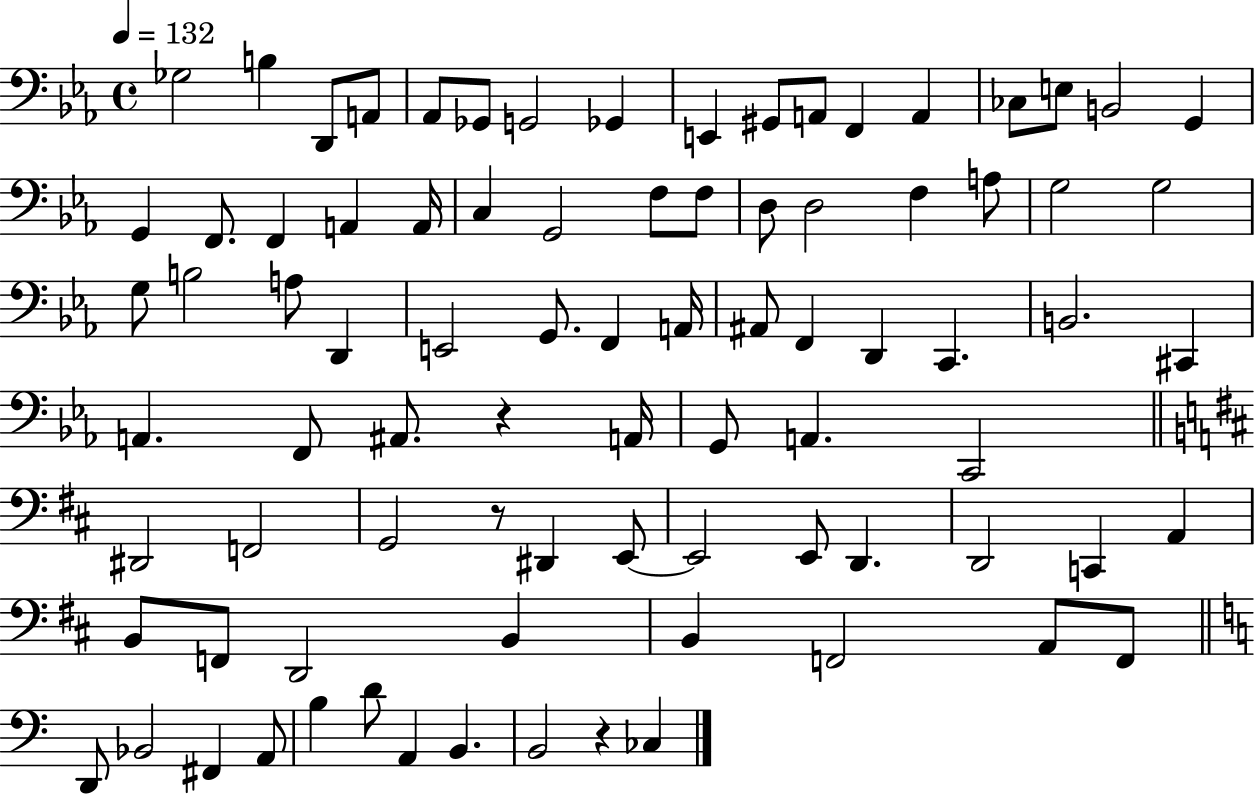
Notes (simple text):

Gb3/h B3/q D2/e A2/e Ab2/e Gb2/e G2/h Gb2/q E2/q G#2/e A2/e F2/q A2/q Cb3/e E3/e B2/h G2/q G2/q F2/e. F2/q A2/q A2/s C3/q G2/h F3/e F3/e D3/e D3/h F3/q A3/e G3/h G3/h G3/e B3/h A3/e D2/q E2/h G2/e. F2/q A2/s A#2/e F2/q D2/q C2/q. B2/h. C#2/q A2/q. F2/e A#2/e. R/q A2/s G2/e A2/q. C2/h D#2/h F2/h G2/h R/e D#2/q E2/e E2/h E2/e D2/q. D2/h C2/q A2/q B2/e F2/e D2/h B2/q B2/q F2/h A2/e F2/e D2/e Bb2/h F#2/q A2/e B3/q D4/e A2/q B2/q. B2/h R/q Cb3/q